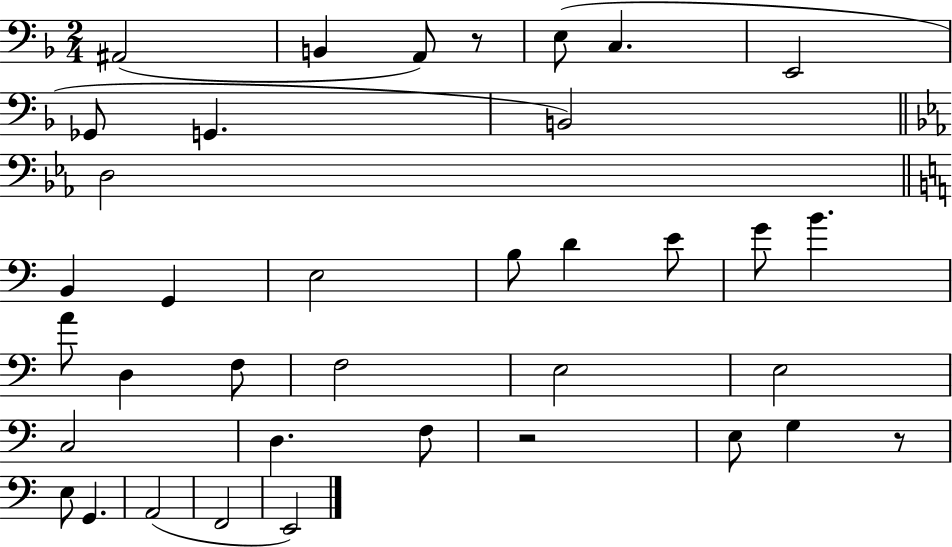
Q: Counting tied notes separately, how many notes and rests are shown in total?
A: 37